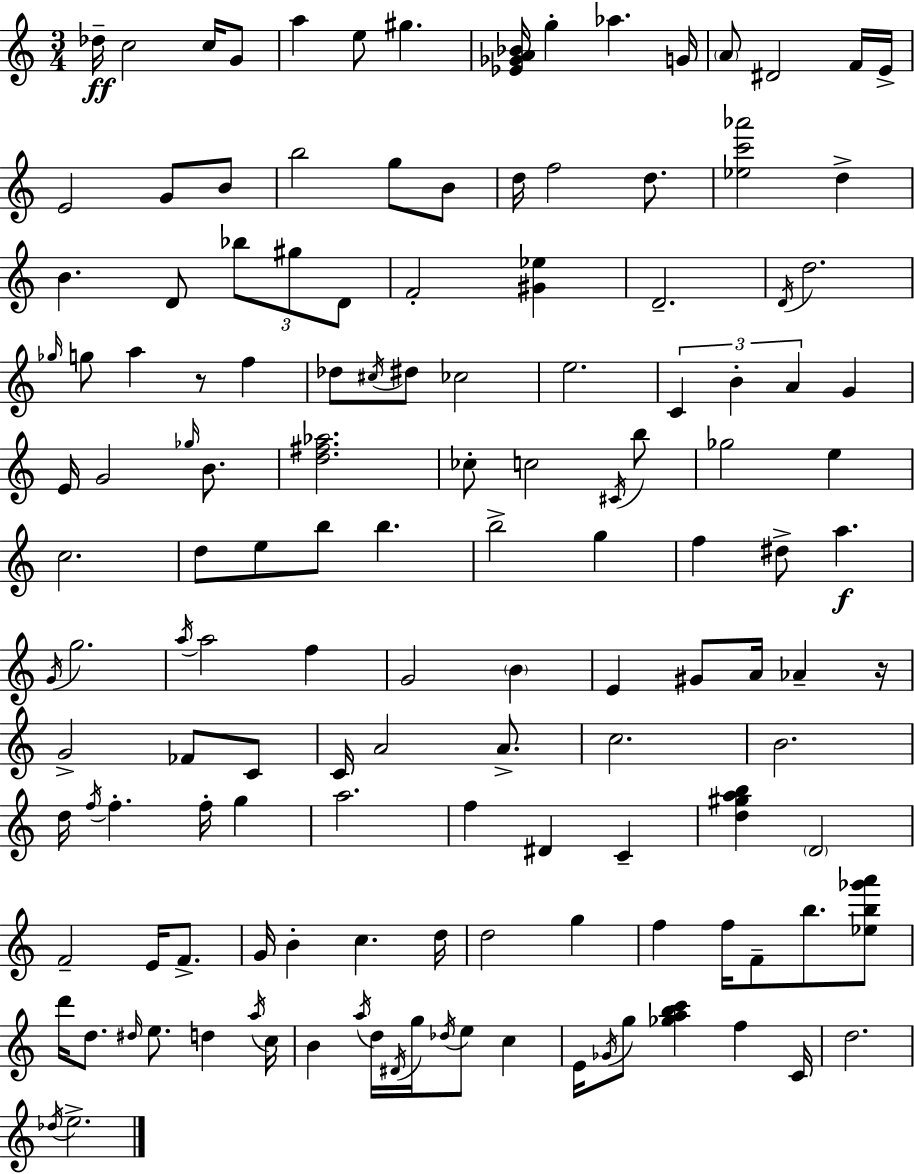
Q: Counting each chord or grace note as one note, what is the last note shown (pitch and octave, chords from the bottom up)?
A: E5